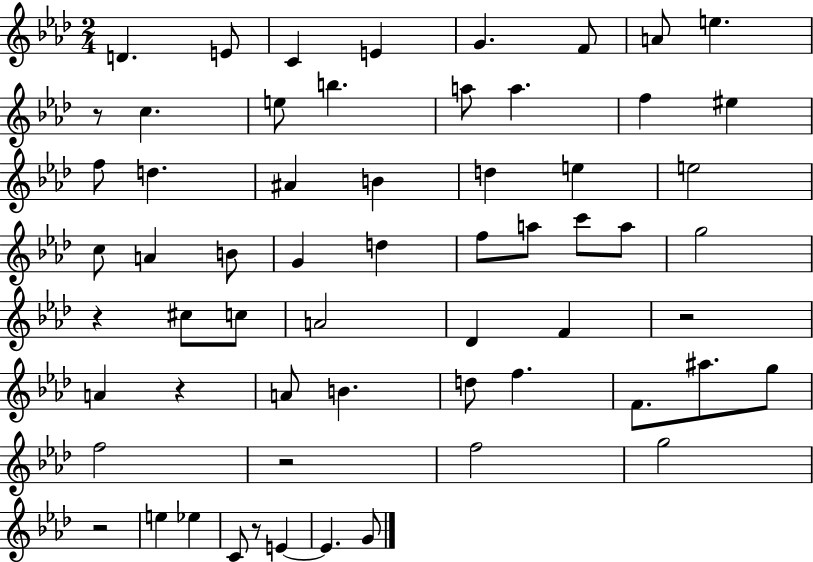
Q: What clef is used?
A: treble